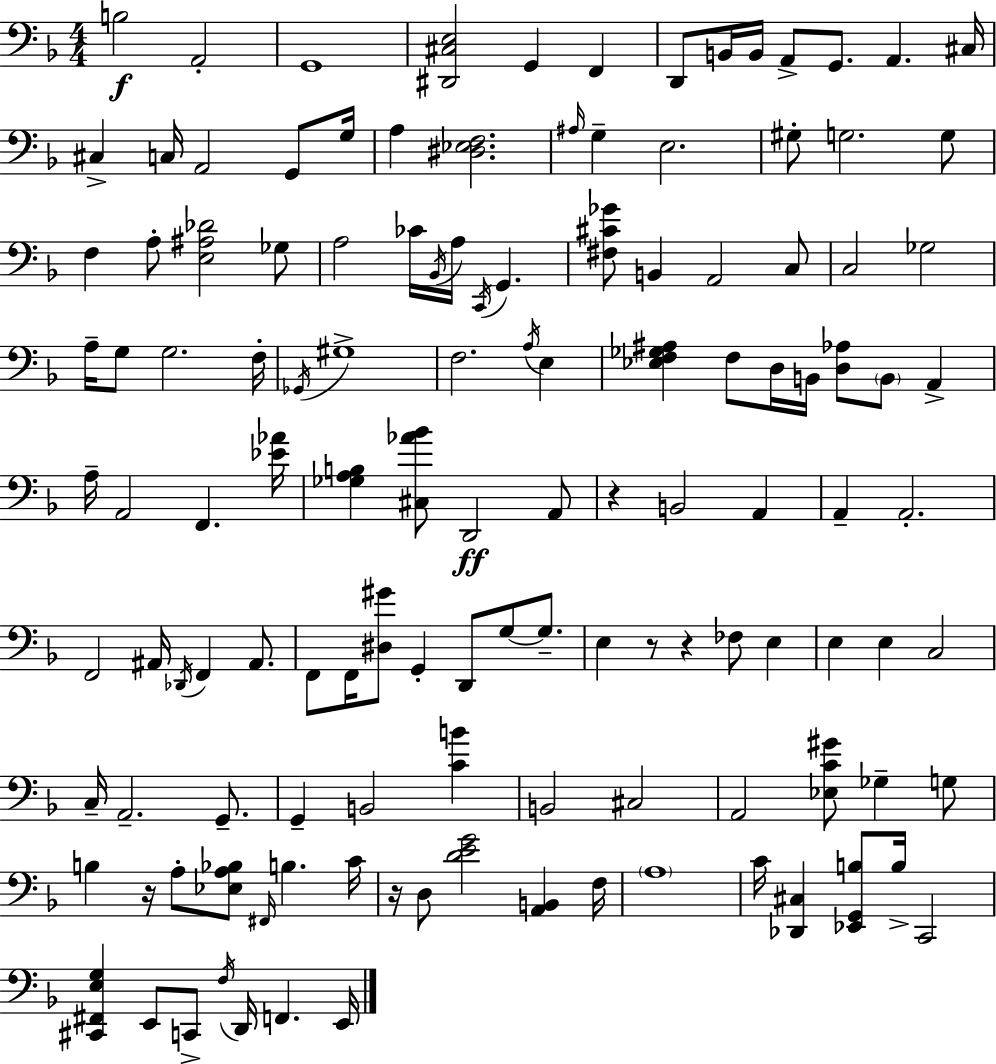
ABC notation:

X:1
T:
M:4/4
L:1/8
K:F clef=bass
!f!=B,4 .A,,4 | G,,8 | [^D,,^C,E,]4 G,,2 F,,2 | D,, =B,,/2 =B,,/2 !accent!A,, G,,3/2 A,,3 ^C,/2 |
!accent!^C,2 =C,/2 A,,4 G,, G,/2 | A,2 [^D,_E,F,]6 | {^A,/2} !tenuto!G,2 E,6 | .^G, =G,6 =G, |
F,2 .A, [E,^A,_D]4 _G, | A,4 _C/2 {/B,,/2} A,/2 {/=C,,/2} G,,3 | [^F,^C_G] =B,,2 A,,4 =C, | C,4 _G,4 |
!tenuto!A,/2 G, G,6 .F,/2 | {/_G,,/2} !accent!^G,8 | F,6 {/A,/2} E,2 | [_E,F,_G,^A,]2 F, D,/2 =B,,/2 [D,_A,] =B,, !accent!=A,,2 |
!tenuto!A,/2 A,,4 F,,3 [_E_A]/2 | [_G,A,=B,]2 [^C,_A_B] !ff!D,,4 =A,, | z2 =B,,4 A,,2 | !tenuto!A,,2 .A,,6 |
F,,4 ^A,,/2 {/_D,,/2} F,,2 ^A,,3/2 | F,, F,,/2 [^D,^G] .=G,,2 =D,, =G,- !tenuto!=G,3/2 | E,2 z z2 _F, E,2 | E,2 E,2 C,4 |
!tenuto!C,/2 !tenuto!A,,6 !tenuto!G,,3/2 | !tenuto!G,,2 =B,,4 [C=B]2 | =B,,4 ^C,4 | A,,4 [_E,C^G] !tenuto!_G,2 =G, |
=B,2 z/2 .A, [_E,A,_B,] {^F,,/2} =B,3 C/2 | z/2 D, [DEG]4 [A,,=B,,]2 F,/2 | A,8 | C/2 [_D,,^C,]2 [_E,,G,,=B,] !accent!=B,/2 =C,,4 |
[^C,,^F,,E,G,]2 E,, !accent!=C,, {/=F,/2} D,,/2 =F,,3 E,,/2 |]